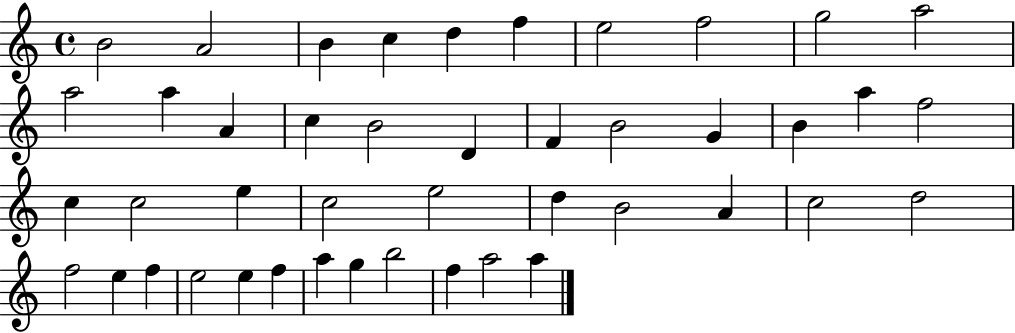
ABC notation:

X:1
T:
M:C
L:1/8
K:C
B4 A4 | B2 c2 d2 f2 | e4 f4 | g4 a4 |
a4 a2 A2 | c2 B4 D2 | F2 B4 G2 | B2 a2 f4 |
c2 c4 e2 | c4 e4 | d2 B4 A2 | c4 d4 |
f4 e2 f2 | e4 e2 f2 | a2 g2 b4 | f2 a4 a2 |]